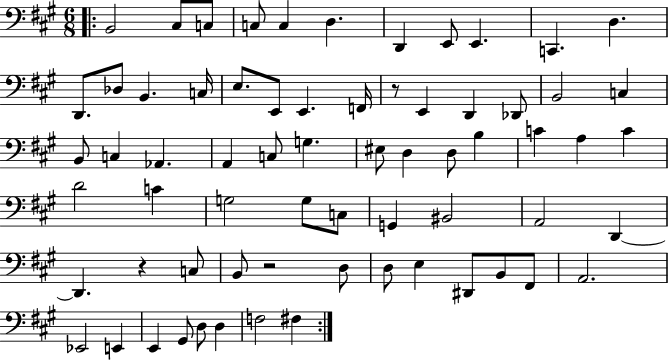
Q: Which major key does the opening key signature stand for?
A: A major